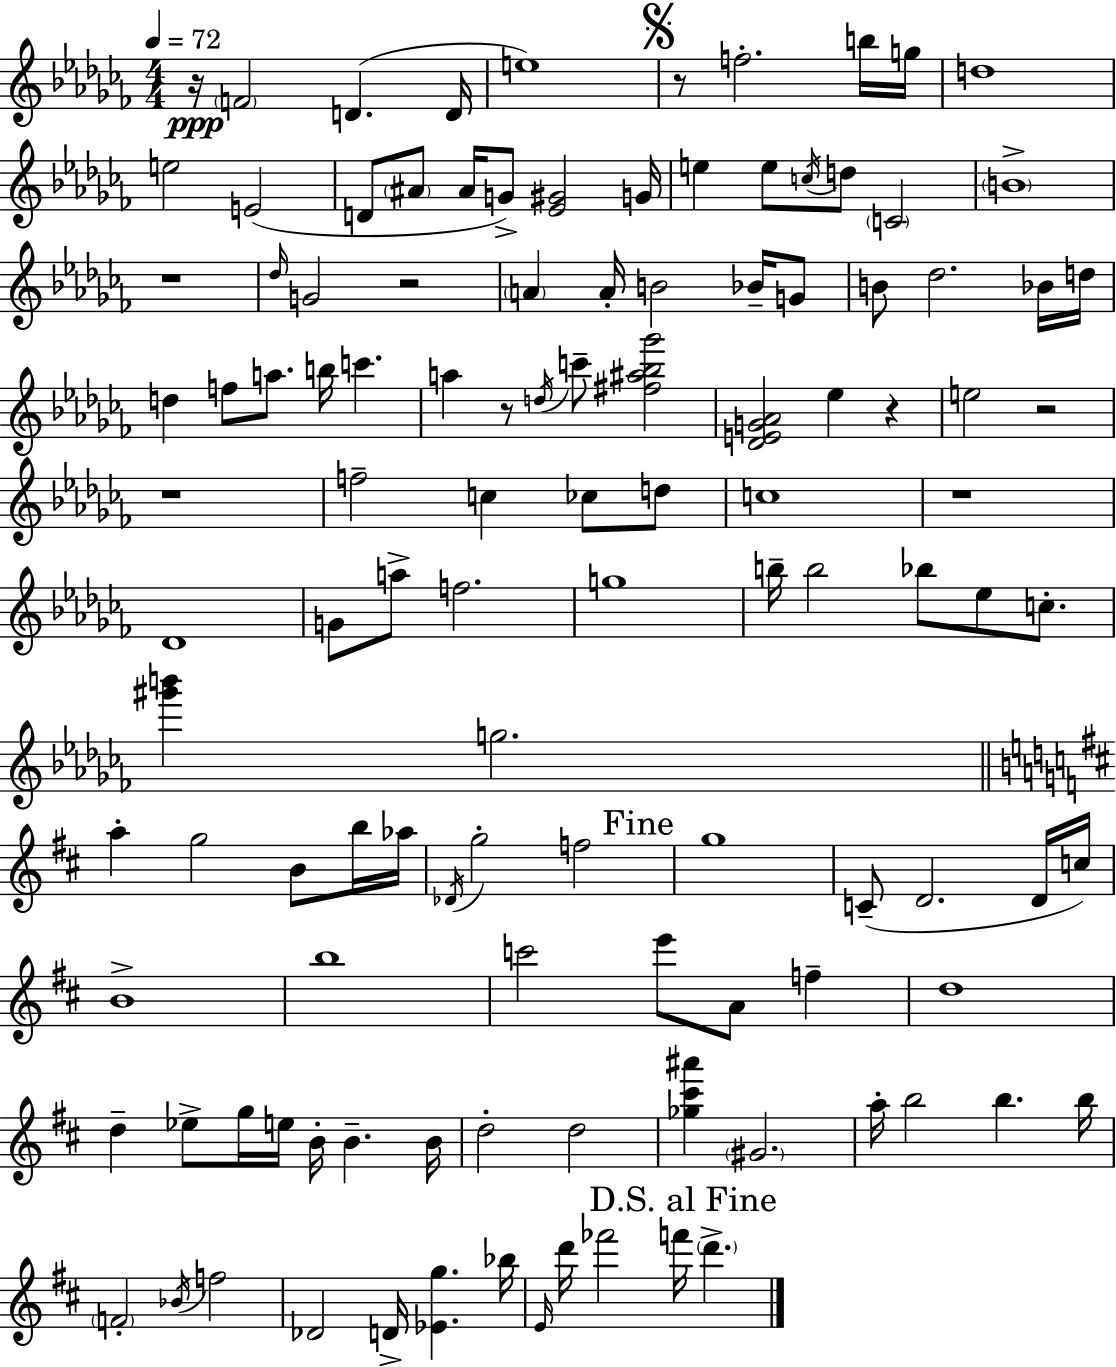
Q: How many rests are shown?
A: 9